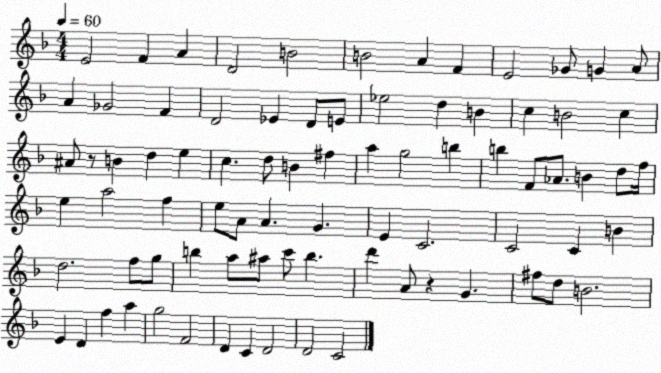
X:1
T:
M:4/4
L:1/8
Q:1/4=60
K:F
E4 F2 A2 | D4 =B4 | =B4 A2 F2 | E4 _G =G2 A |
A2 _G4 F2 | D4 _E2 D =E | _e4 d2 =B2 | c2 =B4 c2 |
^A z =B2 d2 e2 | c3 d =B2 ^f2 | a2 g4 =b2 | =b2 F _A3/2 =B2 d f/2 |
e2 a4 f2 | e A A3 G3 | E2 C6 | C4 C2 =B2 |
d6 f g | =b2 a ^a c' =b3 | d'2 A z2 G3 | ^f d =B6 |
E2 D2 f2 a2 | g4 F4 | D2 C2 D4 | D4 C4 |]